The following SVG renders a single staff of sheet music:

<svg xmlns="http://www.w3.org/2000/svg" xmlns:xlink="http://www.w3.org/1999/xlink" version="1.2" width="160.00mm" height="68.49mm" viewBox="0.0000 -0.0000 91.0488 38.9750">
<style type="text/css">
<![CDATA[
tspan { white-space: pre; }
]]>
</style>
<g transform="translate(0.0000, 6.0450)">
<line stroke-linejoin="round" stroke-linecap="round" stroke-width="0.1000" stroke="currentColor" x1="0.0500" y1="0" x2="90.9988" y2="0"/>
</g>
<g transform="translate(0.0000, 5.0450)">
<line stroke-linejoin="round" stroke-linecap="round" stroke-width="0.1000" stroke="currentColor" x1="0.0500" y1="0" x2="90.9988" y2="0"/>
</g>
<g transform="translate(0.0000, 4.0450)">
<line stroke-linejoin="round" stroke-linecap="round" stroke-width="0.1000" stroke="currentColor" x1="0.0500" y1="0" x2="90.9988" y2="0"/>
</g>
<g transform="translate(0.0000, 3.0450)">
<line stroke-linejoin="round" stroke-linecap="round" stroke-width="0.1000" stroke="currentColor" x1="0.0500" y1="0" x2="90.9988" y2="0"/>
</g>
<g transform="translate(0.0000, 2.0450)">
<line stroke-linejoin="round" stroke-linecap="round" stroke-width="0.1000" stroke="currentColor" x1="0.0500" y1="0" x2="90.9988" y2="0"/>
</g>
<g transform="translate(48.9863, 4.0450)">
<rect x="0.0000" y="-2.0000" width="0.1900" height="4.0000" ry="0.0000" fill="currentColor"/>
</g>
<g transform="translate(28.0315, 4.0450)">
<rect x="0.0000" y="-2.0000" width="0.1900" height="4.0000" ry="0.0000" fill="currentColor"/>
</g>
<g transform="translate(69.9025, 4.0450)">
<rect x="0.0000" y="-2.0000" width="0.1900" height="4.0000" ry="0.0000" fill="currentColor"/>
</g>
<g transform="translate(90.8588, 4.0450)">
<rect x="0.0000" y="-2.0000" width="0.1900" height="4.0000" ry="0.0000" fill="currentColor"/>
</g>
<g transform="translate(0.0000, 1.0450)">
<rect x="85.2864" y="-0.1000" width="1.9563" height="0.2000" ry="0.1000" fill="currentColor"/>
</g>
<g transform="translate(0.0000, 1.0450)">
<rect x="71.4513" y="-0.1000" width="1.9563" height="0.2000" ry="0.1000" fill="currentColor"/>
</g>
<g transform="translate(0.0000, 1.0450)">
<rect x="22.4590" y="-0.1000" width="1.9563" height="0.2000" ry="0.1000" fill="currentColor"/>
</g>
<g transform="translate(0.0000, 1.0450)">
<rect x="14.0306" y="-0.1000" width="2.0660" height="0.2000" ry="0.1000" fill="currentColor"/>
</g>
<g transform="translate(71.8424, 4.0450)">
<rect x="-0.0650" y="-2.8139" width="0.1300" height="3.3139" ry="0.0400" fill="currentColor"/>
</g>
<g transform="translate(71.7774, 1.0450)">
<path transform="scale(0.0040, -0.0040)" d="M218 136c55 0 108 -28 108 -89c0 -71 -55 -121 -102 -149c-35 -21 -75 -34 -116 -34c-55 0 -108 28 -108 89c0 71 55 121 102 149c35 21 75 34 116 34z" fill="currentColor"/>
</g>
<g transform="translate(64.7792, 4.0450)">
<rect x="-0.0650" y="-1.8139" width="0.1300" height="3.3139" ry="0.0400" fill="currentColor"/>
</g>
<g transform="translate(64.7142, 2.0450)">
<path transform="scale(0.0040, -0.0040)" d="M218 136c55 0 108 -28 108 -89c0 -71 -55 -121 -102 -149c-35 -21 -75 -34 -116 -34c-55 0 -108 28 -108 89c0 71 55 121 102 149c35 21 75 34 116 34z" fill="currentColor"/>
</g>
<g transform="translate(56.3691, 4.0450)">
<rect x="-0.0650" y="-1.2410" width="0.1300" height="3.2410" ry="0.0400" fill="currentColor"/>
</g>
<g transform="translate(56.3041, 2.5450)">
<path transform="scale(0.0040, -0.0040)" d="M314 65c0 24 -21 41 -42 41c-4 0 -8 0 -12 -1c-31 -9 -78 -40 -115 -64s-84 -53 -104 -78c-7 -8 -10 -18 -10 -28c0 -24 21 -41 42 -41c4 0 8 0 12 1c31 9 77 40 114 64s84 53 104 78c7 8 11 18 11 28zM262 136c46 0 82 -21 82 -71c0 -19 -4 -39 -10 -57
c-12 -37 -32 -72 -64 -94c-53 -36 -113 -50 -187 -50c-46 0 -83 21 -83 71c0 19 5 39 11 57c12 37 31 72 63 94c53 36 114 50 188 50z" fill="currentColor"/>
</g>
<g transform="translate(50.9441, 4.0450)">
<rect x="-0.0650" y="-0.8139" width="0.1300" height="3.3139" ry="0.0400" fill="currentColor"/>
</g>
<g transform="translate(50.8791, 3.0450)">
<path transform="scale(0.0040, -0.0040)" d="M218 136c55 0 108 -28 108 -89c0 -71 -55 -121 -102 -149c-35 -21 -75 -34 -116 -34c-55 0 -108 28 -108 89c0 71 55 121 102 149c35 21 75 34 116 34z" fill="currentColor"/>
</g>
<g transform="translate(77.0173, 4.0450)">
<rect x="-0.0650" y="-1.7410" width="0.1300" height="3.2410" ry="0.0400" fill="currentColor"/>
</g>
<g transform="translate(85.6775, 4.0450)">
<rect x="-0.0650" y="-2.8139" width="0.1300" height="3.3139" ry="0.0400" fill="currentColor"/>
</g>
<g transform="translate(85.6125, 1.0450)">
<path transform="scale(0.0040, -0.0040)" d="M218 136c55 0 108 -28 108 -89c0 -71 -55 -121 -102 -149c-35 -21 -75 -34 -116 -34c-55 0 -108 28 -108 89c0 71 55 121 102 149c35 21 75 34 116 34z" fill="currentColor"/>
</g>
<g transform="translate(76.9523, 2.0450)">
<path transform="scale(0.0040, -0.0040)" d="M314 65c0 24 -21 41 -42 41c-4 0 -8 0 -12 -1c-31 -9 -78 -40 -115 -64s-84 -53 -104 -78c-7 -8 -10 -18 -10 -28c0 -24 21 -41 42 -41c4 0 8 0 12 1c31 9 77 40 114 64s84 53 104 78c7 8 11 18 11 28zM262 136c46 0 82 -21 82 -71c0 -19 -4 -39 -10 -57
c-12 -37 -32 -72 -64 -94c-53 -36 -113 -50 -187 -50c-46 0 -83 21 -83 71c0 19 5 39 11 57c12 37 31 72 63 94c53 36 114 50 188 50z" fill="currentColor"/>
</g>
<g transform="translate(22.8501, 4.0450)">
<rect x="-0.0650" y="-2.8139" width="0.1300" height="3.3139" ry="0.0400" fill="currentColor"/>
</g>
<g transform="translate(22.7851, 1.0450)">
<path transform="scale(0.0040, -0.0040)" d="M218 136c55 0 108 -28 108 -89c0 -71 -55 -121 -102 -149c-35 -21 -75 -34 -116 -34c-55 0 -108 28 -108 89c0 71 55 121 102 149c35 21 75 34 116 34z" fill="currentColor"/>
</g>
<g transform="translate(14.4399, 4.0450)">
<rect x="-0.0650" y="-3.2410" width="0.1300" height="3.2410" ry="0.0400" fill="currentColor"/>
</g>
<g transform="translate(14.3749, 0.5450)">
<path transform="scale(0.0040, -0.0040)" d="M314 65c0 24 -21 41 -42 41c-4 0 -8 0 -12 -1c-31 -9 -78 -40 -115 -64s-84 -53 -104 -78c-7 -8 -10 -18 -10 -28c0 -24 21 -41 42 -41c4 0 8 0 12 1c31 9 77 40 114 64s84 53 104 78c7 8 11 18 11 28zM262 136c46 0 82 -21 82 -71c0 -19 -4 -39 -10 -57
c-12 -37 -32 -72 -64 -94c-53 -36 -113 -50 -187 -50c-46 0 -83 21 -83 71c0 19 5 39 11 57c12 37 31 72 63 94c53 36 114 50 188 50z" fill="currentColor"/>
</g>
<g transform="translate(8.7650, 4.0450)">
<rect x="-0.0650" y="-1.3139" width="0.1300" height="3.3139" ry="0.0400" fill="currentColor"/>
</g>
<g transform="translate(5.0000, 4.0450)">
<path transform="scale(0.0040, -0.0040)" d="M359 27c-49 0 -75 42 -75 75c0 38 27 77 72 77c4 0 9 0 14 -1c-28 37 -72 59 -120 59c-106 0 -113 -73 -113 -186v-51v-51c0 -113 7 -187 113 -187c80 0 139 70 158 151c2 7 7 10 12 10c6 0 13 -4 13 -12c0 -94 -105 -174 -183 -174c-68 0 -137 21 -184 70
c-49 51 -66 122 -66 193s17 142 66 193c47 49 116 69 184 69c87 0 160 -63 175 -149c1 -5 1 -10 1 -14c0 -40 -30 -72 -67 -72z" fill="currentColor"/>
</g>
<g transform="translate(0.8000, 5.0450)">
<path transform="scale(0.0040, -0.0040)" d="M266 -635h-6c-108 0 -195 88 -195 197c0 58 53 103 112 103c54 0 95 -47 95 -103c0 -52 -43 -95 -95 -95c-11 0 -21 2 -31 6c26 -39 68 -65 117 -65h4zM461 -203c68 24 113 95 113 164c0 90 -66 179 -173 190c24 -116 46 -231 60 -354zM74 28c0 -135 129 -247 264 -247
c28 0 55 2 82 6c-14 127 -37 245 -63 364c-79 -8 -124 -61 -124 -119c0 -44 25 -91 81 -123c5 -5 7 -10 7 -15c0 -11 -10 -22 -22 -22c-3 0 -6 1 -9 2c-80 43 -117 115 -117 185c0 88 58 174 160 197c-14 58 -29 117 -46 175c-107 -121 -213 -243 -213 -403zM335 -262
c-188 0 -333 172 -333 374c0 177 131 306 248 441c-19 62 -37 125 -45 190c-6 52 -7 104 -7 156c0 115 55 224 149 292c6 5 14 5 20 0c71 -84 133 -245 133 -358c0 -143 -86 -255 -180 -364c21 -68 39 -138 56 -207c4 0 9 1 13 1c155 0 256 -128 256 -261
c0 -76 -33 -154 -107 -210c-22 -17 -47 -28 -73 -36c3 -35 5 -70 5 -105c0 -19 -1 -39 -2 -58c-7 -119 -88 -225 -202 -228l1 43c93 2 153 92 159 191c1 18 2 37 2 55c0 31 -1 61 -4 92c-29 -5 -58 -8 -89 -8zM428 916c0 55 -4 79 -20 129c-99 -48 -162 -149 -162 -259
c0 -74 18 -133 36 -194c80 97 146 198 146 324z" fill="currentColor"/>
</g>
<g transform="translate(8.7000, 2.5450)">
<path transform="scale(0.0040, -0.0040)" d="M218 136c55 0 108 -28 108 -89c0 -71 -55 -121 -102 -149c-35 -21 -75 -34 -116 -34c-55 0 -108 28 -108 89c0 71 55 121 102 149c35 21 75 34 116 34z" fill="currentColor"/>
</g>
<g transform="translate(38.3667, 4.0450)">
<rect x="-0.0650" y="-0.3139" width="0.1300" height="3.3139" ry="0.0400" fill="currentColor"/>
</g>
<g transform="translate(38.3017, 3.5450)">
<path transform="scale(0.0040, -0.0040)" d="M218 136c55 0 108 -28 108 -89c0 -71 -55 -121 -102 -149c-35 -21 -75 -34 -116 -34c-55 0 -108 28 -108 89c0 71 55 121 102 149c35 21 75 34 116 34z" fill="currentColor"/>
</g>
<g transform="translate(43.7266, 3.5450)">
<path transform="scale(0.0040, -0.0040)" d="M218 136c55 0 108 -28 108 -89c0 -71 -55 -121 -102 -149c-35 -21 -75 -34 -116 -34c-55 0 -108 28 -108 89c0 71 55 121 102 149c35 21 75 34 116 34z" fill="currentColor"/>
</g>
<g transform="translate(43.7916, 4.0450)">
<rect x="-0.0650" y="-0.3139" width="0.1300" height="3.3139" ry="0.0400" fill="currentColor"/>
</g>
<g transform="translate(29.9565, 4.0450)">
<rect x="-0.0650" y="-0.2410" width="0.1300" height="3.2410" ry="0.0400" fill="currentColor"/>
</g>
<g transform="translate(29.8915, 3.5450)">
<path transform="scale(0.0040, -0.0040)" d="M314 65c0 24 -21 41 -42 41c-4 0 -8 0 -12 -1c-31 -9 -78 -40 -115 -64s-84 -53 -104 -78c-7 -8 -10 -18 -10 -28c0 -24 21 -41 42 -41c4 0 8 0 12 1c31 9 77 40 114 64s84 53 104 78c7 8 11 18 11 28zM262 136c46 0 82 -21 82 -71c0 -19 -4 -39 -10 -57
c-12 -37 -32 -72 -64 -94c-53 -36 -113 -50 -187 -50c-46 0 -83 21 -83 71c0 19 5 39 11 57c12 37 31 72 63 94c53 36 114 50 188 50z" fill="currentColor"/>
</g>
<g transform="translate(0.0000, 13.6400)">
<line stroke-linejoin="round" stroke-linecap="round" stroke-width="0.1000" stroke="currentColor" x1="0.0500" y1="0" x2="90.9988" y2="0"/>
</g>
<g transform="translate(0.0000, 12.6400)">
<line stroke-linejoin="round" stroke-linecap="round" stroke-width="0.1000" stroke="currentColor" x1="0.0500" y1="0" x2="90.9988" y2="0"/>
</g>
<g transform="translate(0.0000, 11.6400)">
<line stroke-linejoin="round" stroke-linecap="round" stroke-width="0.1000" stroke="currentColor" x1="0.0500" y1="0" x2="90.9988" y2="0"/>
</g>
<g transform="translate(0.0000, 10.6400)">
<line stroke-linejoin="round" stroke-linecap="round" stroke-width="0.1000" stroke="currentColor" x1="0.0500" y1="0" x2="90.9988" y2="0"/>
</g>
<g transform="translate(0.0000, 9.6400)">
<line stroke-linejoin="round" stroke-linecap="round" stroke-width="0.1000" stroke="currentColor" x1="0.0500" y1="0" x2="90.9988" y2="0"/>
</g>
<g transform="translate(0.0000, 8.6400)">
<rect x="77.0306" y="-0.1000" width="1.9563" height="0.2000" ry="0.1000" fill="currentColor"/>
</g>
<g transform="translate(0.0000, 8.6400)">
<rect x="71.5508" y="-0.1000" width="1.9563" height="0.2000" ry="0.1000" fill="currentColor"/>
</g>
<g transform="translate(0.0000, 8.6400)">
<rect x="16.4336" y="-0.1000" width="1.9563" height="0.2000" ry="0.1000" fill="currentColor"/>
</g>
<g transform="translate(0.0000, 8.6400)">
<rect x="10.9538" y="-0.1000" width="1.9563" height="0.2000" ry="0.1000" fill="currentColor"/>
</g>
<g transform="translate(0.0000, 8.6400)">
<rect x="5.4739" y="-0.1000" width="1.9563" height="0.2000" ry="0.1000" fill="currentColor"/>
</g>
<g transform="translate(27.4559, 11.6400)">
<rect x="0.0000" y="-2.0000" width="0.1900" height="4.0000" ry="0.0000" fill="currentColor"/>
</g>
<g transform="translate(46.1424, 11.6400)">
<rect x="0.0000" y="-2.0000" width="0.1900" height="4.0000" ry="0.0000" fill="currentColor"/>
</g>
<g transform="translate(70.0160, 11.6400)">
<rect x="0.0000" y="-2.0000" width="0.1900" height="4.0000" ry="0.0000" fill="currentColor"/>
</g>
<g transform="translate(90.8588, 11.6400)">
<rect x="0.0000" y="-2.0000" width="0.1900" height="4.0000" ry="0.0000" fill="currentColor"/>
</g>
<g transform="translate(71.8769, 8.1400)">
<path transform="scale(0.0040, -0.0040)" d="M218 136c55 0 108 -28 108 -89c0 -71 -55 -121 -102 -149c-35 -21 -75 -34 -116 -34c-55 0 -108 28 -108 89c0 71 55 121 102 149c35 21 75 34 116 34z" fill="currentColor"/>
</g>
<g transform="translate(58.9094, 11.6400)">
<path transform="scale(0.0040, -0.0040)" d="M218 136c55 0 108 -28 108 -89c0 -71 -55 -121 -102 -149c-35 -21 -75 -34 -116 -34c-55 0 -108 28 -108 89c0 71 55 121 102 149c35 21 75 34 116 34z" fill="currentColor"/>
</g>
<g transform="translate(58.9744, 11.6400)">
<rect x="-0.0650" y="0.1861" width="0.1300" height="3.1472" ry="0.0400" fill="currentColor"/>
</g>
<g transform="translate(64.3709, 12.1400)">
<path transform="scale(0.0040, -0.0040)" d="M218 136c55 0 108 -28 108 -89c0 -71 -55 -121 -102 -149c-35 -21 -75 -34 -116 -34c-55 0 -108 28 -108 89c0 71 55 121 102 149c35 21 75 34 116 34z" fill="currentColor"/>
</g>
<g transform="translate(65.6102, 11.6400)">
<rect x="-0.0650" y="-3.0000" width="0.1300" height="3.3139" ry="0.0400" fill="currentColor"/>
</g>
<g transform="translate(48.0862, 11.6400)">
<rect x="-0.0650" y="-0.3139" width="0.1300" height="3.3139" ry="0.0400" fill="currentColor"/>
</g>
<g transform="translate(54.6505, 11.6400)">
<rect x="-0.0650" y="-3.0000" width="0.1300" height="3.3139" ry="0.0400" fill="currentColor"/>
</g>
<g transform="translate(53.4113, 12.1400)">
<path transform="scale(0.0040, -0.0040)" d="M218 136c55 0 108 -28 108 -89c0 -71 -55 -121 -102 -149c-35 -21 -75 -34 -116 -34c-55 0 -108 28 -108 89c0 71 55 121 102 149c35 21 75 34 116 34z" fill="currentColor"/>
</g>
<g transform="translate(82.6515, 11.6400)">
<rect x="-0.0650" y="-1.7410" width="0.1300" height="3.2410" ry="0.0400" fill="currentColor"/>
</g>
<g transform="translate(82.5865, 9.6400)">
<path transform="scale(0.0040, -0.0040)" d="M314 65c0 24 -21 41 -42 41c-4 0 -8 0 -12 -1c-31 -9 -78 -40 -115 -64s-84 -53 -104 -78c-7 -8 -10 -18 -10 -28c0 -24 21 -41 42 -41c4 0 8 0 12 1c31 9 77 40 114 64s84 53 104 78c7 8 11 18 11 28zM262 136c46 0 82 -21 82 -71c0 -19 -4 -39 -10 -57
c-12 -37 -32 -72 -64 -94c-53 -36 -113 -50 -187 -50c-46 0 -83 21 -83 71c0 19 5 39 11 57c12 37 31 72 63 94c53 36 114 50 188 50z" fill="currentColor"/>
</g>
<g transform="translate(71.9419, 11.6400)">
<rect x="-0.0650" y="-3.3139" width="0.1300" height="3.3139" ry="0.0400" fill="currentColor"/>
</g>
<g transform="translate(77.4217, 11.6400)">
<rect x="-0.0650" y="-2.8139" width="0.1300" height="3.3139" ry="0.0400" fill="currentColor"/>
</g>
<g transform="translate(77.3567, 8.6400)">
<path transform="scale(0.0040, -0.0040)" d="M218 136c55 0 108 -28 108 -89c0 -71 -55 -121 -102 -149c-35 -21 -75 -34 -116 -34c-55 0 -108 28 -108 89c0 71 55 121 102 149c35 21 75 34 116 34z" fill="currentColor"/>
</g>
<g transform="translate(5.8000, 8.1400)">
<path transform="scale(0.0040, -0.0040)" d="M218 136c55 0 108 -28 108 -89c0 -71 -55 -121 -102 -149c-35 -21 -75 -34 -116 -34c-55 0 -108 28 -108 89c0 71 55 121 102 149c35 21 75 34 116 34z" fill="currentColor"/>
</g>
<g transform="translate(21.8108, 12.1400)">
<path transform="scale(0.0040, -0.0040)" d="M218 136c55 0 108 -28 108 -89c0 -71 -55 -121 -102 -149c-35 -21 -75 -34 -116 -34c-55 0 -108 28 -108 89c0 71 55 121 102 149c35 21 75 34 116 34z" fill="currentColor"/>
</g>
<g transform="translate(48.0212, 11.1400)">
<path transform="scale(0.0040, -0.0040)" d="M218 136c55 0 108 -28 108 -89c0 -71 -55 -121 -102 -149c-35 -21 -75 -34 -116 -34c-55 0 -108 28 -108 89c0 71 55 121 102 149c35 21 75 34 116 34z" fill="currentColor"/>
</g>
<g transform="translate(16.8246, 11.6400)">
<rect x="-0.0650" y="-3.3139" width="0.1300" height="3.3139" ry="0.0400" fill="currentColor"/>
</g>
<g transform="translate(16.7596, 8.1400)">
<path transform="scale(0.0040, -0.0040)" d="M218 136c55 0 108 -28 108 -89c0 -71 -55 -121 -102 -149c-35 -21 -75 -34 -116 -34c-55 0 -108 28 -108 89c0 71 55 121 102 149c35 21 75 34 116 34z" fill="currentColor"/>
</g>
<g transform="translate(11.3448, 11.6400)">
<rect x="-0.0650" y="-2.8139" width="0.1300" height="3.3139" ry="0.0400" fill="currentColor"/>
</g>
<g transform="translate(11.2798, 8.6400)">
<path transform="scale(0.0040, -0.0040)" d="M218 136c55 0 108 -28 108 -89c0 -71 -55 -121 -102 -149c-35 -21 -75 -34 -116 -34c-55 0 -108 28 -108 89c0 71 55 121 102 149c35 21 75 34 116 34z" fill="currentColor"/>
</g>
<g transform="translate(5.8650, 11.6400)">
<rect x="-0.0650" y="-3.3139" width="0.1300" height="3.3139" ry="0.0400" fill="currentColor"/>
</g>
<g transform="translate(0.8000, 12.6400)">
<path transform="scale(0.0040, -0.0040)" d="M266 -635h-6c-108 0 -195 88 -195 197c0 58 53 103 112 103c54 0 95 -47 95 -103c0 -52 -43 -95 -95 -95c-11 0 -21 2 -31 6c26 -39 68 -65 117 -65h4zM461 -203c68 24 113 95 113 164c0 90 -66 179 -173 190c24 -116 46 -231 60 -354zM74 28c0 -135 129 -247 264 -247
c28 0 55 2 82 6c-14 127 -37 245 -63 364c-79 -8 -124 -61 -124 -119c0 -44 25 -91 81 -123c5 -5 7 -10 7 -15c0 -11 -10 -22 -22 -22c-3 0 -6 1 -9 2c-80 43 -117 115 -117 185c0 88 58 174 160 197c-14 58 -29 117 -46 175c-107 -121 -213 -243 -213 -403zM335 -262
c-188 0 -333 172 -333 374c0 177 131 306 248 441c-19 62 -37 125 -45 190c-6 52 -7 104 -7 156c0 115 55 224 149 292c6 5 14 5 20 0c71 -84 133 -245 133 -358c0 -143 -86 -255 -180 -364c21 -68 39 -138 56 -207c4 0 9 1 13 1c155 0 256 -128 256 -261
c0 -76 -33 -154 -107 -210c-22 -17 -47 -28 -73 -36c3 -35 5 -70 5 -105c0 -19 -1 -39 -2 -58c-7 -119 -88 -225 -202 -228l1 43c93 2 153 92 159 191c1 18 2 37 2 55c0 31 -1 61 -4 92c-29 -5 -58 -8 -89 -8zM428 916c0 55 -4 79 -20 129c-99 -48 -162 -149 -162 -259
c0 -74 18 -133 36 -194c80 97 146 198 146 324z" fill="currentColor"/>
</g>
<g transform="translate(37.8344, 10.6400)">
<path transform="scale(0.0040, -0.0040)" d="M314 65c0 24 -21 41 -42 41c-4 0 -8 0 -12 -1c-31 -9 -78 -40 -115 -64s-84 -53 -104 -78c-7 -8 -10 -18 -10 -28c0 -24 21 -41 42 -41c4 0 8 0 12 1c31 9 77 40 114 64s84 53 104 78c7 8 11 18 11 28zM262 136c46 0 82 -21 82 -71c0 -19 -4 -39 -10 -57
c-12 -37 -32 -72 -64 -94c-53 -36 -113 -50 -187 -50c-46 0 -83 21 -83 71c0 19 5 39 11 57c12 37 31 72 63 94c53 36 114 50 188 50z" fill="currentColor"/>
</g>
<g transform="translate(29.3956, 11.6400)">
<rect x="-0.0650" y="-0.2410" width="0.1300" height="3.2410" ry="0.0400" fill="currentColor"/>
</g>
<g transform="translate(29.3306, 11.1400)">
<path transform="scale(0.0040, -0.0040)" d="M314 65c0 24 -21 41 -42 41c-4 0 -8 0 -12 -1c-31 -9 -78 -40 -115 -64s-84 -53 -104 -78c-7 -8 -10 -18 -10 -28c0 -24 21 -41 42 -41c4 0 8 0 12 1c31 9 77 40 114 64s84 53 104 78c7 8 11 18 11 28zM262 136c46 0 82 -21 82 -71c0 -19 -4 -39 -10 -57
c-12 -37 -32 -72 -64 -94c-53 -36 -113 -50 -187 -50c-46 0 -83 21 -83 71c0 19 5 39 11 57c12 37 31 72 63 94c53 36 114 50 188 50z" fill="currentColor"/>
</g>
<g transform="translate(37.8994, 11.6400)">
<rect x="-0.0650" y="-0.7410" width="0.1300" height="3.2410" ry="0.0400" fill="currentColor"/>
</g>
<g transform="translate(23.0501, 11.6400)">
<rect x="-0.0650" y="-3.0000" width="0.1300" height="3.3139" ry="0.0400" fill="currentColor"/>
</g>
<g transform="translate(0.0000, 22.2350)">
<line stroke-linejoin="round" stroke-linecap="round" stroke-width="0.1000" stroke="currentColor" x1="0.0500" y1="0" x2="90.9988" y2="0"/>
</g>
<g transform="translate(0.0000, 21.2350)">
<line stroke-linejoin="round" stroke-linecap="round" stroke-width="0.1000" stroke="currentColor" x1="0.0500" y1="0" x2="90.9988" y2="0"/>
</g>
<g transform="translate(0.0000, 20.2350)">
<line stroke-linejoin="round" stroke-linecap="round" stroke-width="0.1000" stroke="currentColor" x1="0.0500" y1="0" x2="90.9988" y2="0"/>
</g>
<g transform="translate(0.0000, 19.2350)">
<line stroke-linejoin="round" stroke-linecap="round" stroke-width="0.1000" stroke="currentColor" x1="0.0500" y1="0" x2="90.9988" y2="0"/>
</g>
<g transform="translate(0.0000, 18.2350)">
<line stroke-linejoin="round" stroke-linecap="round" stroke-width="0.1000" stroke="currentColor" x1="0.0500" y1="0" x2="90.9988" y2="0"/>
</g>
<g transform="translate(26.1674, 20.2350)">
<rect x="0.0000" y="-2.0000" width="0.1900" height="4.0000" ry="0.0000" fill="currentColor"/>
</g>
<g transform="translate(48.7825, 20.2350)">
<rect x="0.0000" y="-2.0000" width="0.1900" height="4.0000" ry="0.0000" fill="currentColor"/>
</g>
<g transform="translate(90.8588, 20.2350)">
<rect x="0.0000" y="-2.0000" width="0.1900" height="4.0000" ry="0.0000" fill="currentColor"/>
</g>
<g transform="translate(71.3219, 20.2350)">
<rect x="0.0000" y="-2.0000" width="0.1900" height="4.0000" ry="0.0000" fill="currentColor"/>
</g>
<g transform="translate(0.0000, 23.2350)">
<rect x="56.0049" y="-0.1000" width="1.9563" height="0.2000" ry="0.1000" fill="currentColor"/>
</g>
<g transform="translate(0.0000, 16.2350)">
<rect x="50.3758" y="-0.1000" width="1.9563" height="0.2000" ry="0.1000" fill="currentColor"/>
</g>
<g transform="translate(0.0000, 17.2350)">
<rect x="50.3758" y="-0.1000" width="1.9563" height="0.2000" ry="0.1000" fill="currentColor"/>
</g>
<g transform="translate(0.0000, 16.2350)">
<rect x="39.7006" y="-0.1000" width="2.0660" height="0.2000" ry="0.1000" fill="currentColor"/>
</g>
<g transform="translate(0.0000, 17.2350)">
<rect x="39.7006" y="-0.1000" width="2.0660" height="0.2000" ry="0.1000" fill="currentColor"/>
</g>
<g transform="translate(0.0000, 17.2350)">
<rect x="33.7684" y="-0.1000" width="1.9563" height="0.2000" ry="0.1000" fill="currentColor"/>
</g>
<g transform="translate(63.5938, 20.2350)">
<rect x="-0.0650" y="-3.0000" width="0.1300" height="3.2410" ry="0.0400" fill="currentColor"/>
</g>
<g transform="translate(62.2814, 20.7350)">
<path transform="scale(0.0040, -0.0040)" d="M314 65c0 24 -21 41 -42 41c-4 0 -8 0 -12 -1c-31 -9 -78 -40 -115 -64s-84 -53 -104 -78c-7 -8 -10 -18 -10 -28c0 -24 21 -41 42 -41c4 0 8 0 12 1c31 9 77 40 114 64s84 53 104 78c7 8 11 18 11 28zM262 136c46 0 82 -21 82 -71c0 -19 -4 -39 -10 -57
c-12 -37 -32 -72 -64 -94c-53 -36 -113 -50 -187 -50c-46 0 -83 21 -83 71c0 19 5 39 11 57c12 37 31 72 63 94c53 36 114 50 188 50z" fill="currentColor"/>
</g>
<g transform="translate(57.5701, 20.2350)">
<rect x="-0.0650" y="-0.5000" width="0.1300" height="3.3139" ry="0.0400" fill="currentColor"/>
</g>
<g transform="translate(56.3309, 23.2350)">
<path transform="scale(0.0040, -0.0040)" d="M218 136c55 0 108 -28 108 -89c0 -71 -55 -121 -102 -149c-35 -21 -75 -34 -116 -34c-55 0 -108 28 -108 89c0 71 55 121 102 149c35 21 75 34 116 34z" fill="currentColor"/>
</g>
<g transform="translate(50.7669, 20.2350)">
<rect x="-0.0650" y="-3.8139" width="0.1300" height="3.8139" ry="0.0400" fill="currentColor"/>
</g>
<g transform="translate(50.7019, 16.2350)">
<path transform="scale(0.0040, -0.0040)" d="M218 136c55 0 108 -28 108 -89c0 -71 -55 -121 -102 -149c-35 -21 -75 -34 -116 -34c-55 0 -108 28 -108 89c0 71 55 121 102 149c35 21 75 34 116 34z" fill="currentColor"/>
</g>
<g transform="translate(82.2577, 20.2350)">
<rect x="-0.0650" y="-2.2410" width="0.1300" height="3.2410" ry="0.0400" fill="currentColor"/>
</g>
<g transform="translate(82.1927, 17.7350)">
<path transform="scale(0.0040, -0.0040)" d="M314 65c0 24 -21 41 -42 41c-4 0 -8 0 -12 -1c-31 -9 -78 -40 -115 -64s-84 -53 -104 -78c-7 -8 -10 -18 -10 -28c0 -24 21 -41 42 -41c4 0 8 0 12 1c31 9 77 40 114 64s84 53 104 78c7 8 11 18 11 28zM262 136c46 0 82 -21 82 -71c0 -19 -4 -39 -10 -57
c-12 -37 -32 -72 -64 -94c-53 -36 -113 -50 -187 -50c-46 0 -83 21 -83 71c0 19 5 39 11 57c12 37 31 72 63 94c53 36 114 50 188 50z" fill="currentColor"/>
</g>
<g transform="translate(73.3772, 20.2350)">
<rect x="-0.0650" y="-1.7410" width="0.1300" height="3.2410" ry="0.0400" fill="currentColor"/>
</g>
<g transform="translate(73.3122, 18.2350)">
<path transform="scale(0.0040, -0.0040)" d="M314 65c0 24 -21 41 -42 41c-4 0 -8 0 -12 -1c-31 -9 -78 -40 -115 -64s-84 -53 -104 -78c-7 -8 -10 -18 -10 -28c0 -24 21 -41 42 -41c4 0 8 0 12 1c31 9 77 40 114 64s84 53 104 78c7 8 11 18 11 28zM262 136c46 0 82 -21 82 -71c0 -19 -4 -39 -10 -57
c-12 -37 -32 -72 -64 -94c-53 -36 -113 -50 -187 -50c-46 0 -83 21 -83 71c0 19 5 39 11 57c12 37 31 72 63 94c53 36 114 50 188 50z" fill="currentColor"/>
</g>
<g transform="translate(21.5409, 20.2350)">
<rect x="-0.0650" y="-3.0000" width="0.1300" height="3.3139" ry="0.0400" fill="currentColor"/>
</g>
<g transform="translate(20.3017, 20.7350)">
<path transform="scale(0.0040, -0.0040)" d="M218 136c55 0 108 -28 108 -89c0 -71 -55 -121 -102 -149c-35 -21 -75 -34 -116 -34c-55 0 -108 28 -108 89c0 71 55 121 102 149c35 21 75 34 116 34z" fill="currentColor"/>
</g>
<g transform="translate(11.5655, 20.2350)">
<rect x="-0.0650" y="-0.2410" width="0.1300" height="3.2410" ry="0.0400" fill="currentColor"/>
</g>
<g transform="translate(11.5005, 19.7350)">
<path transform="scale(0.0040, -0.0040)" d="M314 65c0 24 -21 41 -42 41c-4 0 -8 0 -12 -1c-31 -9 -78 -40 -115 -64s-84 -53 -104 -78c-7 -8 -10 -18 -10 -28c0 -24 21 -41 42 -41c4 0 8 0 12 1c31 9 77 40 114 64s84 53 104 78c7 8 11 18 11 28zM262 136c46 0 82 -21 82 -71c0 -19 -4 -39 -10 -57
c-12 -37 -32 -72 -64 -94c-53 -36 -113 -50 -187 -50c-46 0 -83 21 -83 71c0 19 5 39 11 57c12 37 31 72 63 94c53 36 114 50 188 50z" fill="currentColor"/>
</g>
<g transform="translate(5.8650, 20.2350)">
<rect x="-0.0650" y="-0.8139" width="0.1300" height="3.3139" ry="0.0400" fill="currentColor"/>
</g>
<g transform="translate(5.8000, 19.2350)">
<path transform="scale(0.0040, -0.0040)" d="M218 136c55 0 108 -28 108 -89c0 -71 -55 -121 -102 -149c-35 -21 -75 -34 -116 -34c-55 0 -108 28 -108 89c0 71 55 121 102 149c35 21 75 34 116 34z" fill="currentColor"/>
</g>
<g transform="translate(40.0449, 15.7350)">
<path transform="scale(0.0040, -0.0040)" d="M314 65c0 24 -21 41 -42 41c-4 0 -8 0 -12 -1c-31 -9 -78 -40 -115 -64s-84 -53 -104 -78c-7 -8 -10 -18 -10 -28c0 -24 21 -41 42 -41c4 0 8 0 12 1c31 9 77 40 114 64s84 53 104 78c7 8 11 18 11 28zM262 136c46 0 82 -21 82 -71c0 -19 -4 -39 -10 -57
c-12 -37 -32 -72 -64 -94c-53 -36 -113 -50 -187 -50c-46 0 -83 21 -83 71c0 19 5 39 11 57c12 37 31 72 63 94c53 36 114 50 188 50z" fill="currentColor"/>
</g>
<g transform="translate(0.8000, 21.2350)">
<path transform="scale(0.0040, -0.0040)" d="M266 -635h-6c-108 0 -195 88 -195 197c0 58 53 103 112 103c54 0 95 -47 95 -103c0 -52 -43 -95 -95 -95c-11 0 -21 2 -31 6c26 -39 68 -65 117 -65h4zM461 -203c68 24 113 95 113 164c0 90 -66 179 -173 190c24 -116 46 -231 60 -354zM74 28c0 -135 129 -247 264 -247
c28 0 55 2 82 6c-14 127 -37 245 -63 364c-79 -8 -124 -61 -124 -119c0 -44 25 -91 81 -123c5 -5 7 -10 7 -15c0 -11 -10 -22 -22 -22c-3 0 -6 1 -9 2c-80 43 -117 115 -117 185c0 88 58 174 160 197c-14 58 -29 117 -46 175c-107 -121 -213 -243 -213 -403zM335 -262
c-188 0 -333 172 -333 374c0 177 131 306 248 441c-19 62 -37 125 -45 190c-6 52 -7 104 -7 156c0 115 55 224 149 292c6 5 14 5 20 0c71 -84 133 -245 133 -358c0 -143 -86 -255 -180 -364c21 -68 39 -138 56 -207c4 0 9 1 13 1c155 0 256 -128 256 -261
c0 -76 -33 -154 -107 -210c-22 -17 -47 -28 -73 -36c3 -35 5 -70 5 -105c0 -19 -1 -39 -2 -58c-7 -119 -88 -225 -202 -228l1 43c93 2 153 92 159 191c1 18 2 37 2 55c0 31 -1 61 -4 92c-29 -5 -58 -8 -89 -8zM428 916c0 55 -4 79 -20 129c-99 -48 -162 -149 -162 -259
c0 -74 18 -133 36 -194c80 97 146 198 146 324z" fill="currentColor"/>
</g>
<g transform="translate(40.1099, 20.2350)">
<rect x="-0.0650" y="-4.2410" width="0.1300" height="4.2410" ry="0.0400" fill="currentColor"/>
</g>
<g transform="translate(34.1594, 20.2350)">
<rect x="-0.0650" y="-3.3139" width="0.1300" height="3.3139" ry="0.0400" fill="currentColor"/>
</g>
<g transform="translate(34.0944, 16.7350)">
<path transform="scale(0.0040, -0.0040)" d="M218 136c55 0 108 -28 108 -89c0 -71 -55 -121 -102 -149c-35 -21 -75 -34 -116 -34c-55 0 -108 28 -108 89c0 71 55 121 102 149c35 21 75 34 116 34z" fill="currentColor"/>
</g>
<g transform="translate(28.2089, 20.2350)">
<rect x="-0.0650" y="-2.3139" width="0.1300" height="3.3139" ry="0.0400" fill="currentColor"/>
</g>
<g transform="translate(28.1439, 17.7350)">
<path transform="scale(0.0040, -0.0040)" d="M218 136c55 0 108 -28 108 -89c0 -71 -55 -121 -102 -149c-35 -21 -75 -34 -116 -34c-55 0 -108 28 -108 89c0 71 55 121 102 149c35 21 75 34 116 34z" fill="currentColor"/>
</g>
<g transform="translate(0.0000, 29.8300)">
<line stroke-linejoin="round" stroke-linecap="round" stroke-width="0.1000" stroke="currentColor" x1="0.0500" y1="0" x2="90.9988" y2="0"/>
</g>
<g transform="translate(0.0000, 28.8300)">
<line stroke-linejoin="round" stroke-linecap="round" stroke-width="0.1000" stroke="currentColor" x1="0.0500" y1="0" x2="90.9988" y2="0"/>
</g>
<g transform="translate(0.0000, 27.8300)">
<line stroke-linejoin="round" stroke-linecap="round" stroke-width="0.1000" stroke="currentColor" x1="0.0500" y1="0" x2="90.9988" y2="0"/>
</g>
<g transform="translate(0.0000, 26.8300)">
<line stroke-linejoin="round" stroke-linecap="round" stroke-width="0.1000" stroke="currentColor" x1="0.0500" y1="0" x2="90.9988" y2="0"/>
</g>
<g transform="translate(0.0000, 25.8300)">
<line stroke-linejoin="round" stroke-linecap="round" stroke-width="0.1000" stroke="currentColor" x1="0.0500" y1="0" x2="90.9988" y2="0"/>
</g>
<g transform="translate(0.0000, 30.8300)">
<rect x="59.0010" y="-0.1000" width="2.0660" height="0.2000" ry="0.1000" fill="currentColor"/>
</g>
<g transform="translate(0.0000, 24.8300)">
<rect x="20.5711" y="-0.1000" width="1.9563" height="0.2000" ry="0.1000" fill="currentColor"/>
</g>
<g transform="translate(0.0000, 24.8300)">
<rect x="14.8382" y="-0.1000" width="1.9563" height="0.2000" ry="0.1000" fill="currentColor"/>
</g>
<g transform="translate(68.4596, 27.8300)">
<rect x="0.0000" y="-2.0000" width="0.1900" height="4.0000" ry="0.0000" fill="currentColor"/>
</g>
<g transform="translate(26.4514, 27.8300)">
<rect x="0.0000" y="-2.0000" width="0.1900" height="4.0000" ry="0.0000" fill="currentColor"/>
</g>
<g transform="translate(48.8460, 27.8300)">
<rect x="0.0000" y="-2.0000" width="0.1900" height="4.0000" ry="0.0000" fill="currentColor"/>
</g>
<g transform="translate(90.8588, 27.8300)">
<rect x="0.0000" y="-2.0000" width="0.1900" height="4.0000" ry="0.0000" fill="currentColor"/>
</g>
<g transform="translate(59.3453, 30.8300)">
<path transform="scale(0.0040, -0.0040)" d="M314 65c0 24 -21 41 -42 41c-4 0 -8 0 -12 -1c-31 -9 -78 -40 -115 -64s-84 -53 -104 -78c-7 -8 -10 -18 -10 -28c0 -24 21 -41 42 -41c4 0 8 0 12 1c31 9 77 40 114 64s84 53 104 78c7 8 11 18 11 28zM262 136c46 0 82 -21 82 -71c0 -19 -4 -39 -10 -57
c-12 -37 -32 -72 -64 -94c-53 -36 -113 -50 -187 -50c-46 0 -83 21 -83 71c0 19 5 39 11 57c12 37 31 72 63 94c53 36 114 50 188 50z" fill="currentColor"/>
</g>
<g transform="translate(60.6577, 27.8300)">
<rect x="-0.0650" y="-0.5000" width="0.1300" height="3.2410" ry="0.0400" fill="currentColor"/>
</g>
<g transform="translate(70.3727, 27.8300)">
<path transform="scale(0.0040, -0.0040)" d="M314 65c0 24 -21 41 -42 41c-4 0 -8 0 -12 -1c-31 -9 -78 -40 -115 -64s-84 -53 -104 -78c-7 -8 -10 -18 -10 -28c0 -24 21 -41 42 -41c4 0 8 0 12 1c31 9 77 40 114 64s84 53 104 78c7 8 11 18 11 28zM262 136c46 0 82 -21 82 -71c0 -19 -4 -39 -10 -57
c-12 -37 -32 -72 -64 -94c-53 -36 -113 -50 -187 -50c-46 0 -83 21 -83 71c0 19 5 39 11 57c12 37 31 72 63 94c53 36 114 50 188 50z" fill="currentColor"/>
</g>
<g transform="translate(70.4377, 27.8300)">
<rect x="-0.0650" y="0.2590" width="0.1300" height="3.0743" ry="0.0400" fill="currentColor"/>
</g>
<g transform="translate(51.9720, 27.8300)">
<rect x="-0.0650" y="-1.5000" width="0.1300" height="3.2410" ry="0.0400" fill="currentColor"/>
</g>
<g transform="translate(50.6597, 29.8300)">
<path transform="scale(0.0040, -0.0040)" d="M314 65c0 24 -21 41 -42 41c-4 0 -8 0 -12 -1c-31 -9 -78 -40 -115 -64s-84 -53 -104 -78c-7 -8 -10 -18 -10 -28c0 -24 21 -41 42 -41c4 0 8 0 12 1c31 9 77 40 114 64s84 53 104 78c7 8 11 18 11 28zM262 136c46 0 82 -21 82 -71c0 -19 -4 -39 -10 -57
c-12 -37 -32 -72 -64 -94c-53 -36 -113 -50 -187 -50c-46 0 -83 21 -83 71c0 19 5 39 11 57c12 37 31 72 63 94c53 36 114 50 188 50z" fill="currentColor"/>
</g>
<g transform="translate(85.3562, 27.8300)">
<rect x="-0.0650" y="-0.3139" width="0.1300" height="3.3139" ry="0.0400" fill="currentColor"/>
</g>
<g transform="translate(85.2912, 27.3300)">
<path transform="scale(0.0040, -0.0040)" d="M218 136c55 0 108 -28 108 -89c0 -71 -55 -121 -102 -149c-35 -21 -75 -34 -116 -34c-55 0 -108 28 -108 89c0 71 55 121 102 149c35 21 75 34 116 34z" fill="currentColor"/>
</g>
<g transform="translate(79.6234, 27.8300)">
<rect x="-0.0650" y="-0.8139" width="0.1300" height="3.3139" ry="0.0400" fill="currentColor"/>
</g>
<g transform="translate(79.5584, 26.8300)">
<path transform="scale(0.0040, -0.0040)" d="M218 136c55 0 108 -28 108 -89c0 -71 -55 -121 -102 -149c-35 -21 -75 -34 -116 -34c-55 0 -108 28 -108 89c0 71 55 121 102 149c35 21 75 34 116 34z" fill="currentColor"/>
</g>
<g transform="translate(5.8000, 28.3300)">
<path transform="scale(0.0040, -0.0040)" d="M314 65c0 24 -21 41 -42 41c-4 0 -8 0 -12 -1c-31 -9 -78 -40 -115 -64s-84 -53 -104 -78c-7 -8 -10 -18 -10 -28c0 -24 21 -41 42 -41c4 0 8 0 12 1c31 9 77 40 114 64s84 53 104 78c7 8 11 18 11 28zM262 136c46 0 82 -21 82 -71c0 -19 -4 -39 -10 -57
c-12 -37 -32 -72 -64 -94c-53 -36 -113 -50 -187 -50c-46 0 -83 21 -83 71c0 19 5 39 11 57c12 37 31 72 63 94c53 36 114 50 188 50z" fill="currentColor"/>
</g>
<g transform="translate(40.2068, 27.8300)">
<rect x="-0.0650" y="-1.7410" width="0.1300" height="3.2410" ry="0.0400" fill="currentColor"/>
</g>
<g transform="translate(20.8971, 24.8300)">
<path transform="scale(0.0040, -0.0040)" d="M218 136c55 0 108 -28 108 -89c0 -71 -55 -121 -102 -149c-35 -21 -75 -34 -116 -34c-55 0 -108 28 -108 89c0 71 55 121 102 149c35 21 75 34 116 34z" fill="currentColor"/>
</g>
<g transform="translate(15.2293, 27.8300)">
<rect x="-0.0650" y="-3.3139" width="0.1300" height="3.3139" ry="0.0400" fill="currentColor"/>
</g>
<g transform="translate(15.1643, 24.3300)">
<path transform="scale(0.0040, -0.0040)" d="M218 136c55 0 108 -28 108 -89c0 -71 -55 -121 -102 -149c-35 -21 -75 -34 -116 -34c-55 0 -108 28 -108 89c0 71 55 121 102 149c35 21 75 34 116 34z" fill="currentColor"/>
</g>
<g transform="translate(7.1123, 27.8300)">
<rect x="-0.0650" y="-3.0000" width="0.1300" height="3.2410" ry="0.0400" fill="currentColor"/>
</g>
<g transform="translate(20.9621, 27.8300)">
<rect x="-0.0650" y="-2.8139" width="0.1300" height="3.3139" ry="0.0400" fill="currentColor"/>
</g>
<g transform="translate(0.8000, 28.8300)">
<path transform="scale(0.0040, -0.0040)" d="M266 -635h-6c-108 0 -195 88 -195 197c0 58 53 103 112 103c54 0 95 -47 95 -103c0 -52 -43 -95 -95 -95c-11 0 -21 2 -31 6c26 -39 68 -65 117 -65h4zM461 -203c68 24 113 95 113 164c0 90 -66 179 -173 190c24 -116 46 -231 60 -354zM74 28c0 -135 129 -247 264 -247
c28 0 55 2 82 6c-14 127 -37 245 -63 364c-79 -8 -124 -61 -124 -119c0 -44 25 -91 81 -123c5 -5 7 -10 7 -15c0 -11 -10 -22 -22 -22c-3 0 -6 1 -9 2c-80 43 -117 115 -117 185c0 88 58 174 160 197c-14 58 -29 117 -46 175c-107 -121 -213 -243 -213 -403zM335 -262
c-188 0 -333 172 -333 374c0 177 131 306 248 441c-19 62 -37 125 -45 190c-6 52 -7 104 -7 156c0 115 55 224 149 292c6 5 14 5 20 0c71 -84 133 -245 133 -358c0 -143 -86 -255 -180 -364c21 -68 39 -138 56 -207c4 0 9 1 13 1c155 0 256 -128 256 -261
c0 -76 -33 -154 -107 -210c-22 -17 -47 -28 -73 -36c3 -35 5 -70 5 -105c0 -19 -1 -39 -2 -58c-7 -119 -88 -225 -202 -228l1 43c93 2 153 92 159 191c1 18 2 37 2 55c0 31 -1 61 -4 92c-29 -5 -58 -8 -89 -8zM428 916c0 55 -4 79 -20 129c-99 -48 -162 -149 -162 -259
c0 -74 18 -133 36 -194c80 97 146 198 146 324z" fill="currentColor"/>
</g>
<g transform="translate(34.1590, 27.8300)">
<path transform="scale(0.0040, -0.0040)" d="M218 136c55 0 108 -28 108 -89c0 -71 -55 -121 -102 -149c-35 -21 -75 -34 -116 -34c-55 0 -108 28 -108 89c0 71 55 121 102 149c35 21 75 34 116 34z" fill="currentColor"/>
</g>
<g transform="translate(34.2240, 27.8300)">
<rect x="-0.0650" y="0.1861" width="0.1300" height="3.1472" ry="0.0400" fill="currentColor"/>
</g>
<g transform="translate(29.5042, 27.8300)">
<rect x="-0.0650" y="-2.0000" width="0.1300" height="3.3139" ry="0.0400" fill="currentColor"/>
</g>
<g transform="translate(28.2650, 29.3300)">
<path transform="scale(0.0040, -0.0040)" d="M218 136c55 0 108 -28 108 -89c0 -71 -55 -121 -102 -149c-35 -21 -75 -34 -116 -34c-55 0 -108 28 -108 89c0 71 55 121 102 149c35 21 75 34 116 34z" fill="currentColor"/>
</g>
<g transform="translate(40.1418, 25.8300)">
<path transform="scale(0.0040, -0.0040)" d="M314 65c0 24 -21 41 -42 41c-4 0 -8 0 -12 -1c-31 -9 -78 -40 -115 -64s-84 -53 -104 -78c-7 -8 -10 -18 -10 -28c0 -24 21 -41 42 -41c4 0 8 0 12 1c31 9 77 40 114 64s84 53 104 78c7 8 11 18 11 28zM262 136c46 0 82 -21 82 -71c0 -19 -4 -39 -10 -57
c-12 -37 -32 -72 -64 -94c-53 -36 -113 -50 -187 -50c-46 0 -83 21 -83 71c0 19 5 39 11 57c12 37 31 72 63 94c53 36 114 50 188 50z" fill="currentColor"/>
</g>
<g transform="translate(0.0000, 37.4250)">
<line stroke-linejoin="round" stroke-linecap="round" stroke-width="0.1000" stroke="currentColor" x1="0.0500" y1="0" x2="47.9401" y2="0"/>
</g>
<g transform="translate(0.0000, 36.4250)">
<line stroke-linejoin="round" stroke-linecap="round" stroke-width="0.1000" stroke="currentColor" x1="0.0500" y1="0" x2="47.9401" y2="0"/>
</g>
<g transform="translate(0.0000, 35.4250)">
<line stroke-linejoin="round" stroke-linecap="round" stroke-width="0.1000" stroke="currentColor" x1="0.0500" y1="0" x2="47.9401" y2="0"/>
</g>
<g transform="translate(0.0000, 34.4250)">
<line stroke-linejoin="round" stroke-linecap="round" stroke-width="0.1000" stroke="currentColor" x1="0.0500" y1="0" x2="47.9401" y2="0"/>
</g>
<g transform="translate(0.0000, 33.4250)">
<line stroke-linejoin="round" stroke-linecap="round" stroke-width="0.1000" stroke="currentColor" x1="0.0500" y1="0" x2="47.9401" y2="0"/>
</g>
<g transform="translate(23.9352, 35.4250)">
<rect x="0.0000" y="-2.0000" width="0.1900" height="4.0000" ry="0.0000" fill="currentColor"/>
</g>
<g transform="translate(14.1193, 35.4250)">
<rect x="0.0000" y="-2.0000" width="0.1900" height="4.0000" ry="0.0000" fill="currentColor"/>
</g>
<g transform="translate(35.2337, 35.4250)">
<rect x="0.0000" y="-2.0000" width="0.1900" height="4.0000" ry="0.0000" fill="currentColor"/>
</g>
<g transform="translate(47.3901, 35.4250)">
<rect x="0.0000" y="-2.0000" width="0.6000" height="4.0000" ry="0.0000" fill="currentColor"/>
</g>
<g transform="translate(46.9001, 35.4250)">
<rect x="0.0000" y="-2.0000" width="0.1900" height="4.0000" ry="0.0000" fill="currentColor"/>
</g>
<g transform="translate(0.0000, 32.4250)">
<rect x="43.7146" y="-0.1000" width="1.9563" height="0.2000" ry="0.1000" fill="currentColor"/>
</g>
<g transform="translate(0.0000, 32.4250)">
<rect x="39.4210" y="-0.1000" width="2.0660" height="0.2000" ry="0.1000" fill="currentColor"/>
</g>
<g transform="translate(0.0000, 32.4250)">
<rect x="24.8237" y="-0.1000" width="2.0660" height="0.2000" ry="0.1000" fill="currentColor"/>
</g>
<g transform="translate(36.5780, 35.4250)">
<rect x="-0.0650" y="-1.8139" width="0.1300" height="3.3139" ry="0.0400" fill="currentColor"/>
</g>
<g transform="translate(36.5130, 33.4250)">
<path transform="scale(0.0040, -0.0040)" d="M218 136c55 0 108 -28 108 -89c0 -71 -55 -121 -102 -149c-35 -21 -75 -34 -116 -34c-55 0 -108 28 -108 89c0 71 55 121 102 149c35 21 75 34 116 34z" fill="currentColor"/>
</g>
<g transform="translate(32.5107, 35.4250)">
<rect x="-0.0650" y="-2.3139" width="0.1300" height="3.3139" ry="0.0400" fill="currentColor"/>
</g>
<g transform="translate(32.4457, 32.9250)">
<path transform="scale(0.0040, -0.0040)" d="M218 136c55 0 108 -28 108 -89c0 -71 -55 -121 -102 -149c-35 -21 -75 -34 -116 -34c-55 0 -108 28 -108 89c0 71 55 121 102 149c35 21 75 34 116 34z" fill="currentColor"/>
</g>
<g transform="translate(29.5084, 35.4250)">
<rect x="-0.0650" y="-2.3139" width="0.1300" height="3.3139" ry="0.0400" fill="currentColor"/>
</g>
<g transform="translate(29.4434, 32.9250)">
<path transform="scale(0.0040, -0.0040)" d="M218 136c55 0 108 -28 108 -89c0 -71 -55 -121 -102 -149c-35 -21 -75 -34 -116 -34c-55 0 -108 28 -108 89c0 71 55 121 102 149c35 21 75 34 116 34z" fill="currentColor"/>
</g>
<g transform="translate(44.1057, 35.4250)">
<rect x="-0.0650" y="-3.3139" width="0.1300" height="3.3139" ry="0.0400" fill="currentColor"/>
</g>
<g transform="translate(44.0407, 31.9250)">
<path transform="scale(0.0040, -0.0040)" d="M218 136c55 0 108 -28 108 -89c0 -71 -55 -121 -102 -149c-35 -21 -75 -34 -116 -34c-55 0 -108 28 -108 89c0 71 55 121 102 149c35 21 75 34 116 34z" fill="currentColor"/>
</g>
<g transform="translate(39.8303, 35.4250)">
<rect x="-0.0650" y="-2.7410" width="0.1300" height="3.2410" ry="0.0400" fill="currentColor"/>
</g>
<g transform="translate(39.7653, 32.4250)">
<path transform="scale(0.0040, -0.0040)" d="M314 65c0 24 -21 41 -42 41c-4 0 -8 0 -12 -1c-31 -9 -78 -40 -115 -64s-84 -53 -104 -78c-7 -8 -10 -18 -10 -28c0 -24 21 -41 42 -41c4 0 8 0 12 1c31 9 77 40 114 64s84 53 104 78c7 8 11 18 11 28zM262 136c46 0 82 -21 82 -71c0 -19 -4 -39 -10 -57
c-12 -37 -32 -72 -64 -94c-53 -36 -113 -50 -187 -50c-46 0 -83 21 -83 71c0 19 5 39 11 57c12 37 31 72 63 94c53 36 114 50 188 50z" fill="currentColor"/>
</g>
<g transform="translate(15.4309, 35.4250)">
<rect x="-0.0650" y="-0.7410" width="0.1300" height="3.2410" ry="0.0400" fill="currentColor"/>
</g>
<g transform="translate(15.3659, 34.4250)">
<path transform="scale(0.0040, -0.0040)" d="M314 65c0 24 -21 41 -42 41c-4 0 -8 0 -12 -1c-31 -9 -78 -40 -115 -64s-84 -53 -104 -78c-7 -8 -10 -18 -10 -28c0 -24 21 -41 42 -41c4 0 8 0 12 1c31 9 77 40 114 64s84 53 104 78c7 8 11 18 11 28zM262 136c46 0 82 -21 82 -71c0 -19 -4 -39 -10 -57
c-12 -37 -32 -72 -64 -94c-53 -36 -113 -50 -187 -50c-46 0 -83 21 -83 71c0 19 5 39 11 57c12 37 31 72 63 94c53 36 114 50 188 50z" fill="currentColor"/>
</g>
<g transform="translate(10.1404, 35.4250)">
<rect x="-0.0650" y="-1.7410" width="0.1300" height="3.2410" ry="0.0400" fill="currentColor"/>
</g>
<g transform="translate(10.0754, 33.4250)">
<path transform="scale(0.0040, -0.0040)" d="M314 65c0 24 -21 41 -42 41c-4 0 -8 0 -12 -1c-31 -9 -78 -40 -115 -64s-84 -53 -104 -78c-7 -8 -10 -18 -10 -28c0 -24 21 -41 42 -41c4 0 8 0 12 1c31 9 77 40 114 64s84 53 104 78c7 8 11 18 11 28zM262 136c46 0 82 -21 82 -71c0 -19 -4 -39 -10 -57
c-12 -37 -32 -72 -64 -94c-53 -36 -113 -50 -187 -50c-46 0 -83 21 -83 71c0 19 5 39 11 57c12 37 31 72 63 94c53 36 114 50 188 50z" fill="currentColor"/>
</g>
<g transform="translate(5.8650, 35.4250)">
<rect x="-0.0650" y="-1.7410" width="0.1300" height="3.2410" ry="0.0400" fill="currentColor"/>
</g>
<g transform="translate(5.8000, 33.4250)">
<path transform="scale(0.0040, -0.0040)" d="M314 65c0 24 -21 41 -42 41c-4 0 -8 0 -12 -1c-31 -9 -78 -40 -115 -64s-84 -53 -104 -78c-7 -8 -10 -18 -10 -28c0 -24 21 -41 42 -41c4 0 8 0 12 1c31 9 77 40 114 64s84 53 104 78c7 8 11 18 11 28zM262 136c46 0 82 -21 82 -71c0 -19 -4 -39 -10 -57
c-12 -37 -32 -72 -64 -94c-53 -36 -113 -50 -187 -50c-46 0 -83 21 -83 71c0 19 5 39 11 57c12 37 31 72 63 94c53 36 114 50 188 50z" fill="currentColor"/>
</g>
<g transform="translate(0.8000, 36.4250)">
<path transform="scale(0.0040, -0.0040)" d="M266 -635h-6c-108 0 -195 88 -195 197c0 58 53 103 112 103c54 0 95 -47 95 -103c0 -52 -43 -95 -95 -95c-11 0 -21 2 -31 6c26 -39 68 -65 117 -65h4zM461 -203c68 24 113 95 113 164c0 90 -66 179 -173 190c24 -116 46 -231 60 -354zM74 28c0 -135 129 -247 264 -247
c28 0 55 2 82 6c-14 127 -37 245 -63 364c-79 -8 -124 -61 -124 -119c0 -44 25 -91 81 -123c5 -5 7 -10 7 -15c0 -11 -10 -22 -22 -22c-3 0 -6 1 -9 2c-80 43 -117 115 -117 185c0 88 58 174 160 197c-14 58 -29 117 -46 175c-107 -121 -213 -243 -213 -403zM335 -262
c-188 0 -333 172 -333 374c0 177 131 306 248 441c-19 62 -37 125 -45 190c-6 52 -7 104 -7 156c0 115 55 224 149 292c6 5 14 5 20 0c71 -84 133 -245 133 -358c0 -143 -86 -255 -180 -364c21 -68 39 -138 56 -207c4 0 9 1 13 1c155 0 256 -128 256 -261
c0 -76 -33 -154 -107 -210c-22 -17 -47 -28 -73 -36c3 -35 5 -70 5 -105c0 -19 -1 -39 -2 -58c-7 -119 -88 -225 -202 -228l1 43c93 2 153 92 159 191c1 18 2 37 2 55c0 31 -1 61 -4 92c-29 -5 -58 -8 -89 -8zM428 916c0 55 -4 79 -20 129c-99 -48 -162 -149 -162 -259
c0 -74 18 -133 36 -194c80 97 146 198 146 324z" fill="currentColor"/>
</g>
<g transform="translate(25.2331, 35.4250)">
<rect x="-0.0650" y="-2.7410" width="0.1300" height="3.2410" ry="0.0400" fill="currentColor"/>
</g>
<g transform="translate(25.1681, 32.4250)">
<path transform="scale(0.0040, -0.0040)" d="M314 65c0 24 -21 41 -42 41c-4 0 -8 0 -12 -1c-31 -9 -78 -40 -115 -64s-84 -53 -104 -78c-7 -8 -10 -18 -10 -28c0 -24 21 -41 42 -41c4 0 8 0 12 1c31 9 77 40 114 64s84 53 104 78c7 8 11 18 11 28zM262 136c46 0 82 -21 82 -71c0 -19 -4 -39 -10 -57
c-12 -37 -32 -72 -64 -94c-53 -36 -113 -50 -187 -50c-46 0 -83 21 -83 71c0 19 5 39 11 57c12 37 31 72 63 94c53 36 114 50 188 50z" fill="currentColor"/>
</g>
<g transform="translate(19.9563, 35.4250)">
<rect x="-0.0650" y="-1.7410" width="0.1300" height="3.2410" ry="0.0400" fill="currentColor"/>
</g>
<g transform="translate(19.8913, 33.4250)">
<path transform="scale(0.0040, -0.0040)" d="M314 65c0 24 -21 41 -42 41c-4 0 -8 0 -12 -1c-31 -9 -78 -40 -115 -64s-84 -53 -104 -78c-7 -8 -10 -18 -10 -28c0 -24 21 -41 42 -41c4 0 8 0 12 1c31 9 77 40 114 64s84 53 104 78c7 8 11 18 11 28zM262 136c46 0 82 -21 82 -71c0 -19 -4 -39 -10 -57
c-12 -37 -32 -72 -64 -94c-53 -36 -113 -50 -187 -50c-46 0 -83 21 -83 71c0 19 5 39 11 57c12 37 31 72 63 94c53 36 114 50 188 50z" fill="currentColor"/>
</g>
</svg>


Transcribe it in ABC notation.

X:1
T:
M:C
L:1/8
K:C
e2 b4 a2 | c4 c2 c2 | d2 e4 f2 | a2 f4 a2 |
b2 a2 b2 A2 | c4 d4 | c2 A2 B2 A2 | b2 a2 f4 |
d2 c4 A2 | g2 b2 d'4 | c'2 C2 A4 | f4 g4 |
A4 b2 a2 | F2 B2 f4 | E4 C4 | B4 d2 c2 |
f4 f4 | d4 f4 | a4 g2 g2 | f2 a4 b2 |]